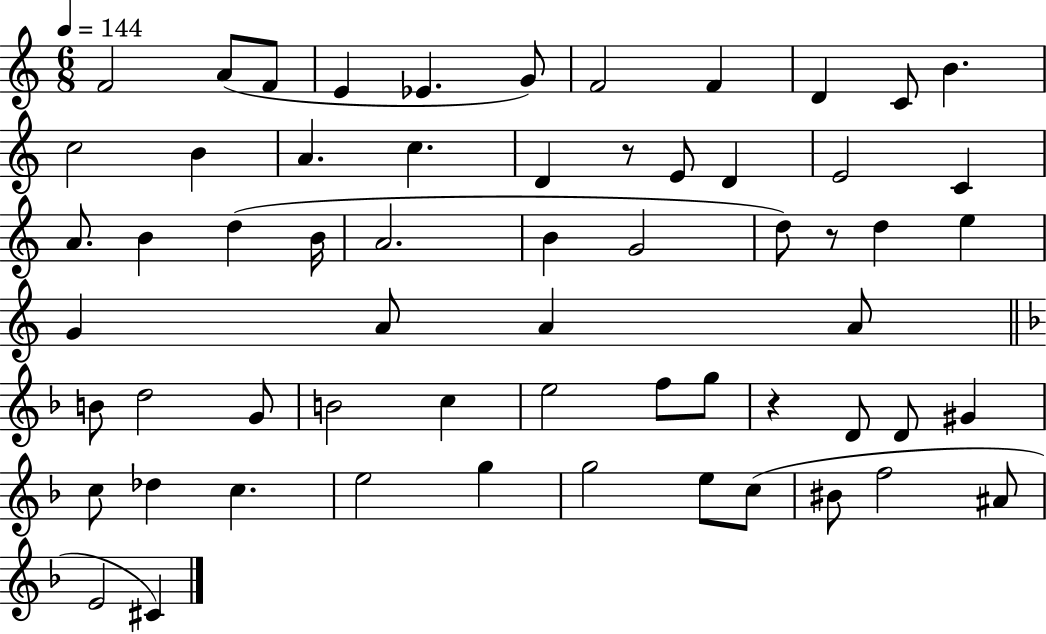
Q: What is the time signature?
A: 6/8